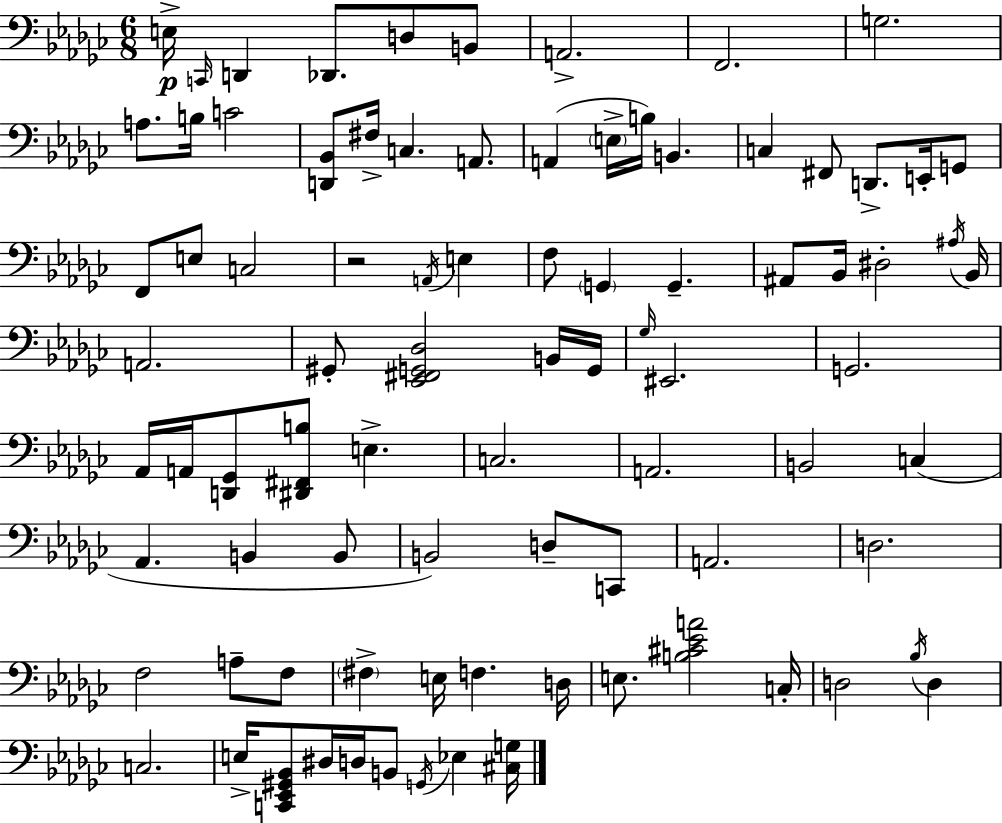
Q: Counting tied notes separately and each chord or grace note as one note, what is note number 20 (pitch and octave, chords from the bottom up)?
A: B2